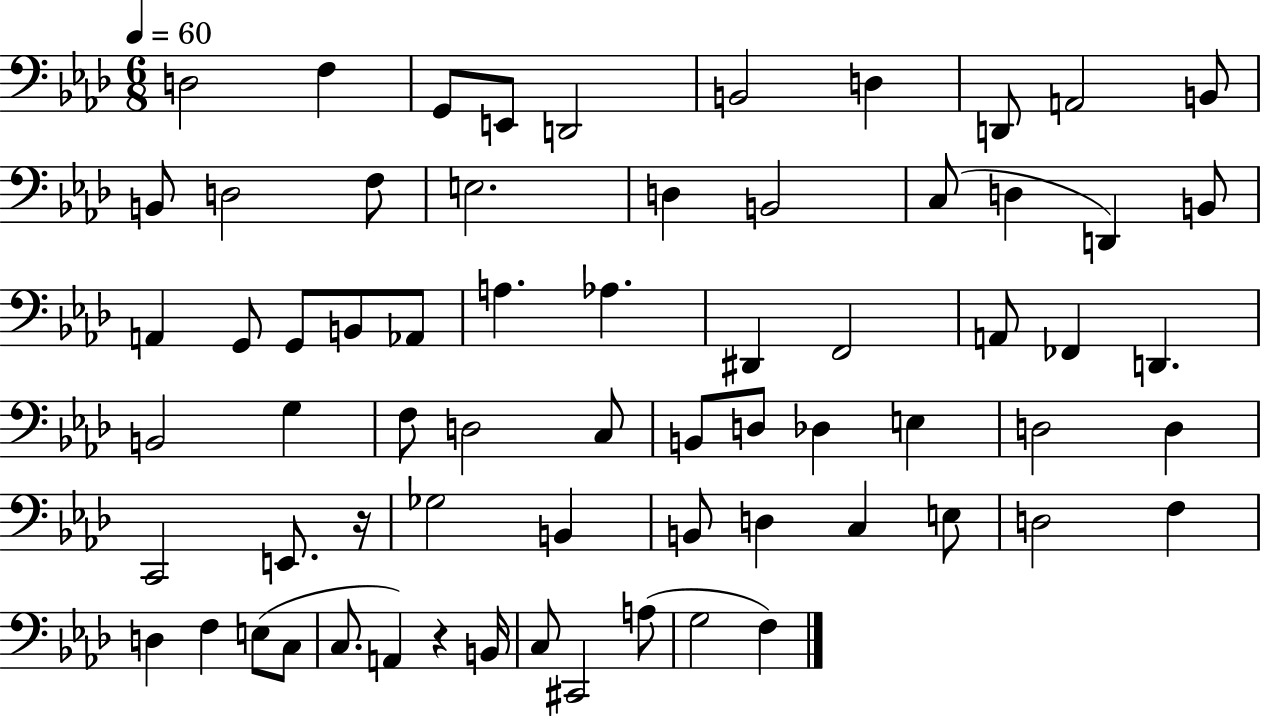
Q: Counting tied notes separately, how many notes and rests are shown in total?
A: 67